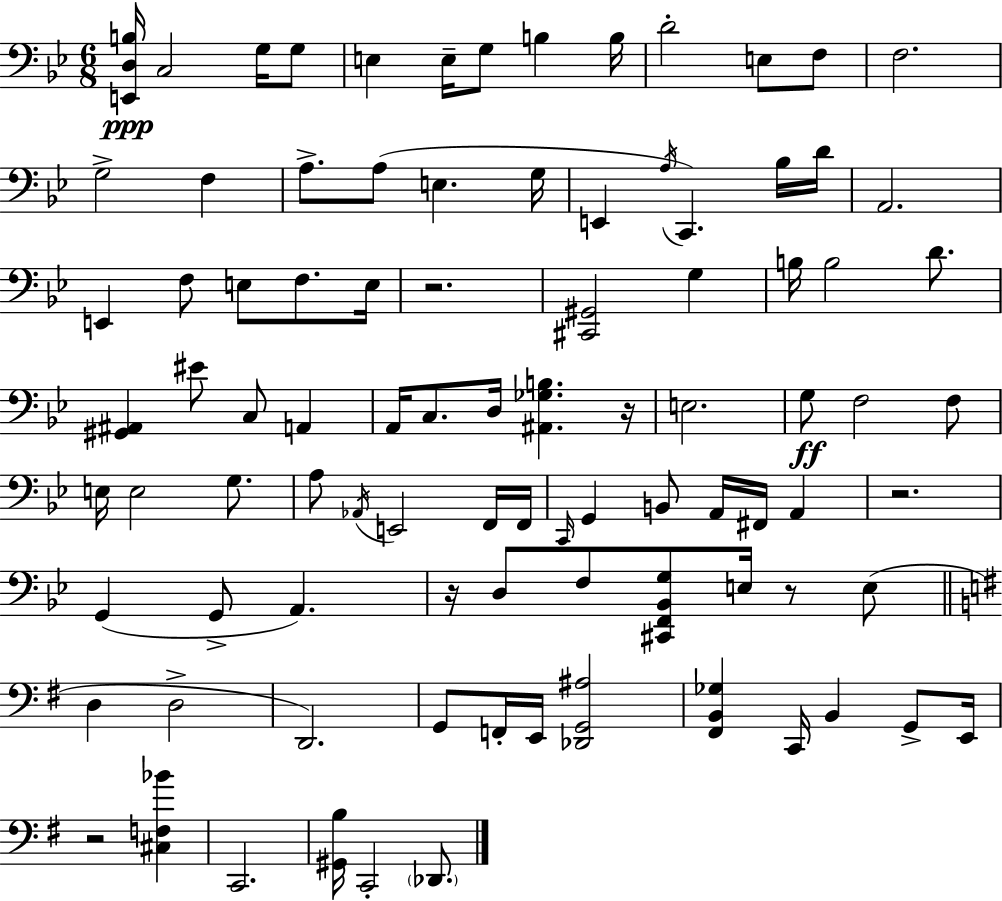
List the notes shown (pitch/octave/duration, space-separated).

[E2,D3,B3]/s C3/h G3/s G3/e E3/q E3/s G3/e B3/q B3/s D4/h E3/e F3/e F3/h. G3/h F3/q A3/e. A3/e E3/q. G3/s E2/q {A3/s} C2/q. Bb3/s D4/s A2/h. E2/q F3/e E3/e F3/e. E3/s R/h. [C#2,G#2]/h G3/q B3/s B3/h D4/e. [G#2,A#2]/q E#4/e C3/e A2/q A2/s C3/e. D3/s [A#2,Gb3,B3]/q. R/s E3/h. G3/e F3/h F3/e E3/s E3/h G3/e. A3/e {Ab2/s} E2/h F2/s F2/s {C2/s} G2/q B2/e A2/s F#2/s A2/q R/h. G2/q G2/e A2/q. R/s D3/e F3/e [C#2,F2,Bb2,G3]/e E3/s R/e E3/e D3/q D3/h D2/h. G2/e F2/s E2/s [Db2,G2,A#3]/h [F#2,B2,Gb3]/q C2/s B2/q G2/e E2/s R/h [C#3,F3,Bb4]/q C2/h. [G#2,B3]/s C2/h Db2/e.